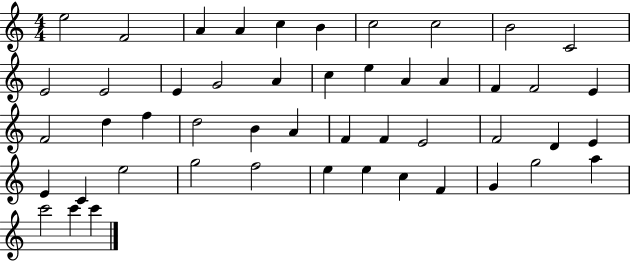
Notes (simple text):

E5/h F4/h A4/q A4/q C5/q B4/q C5/h C5/h B4/h C4/h E4/h E4/h E4/q G4/h A4/q C5/q E5/q A4/q A4/q F4/q F4/h E4/q F4/h D5/q F5/q D5/h B4/q A4/q F4/q F4/q E4/h F4/h D4/q E4/q E4/q C4/q E5/h G5/h F5/h E5/q E5/q C5/q F4/q G4/q G5/h A5/q C6/h C6/q C6/q